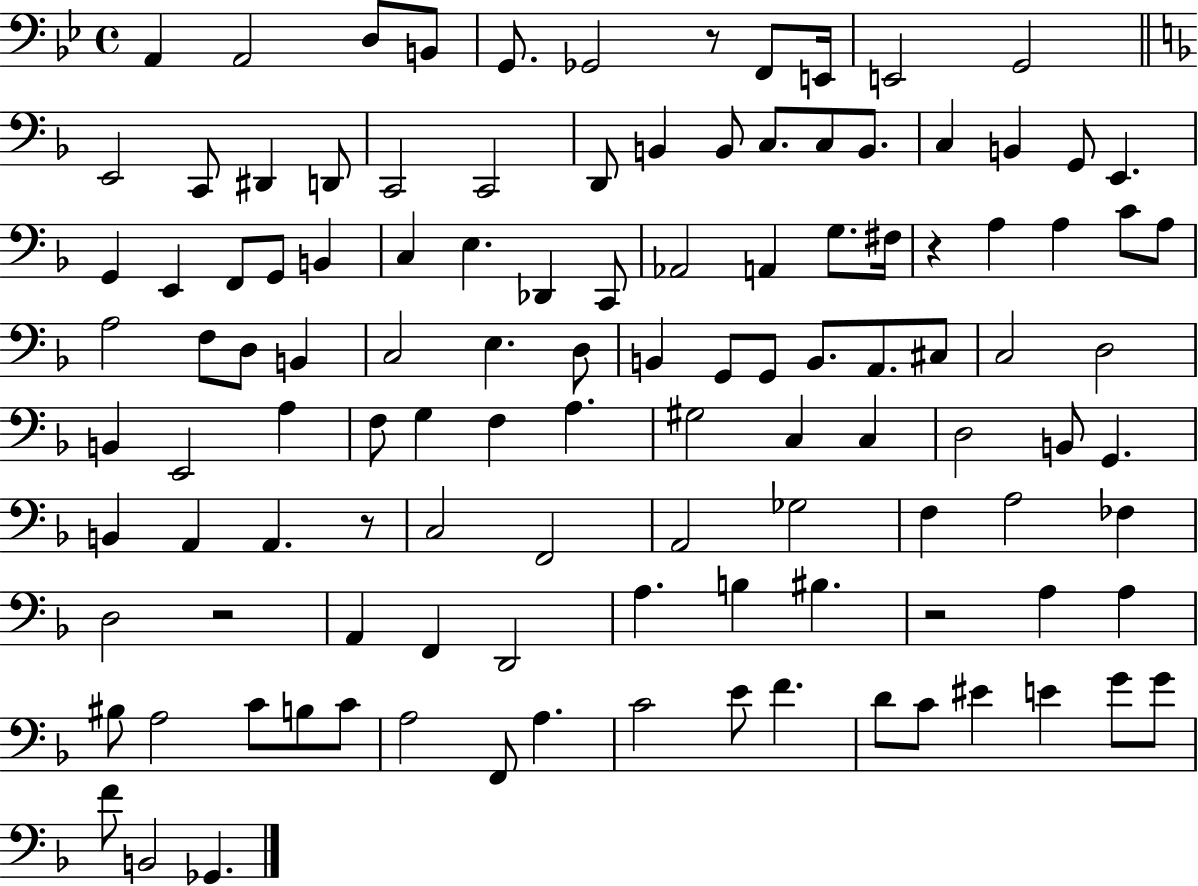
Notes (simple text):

A2/q A2/h D3/e B2/e G2/e. Gb2/h R/e F2/e E2/s E2/h G2/h E2/h C2/e D#2/q D2/e C2/h C2/h D2/e B2/q B2/e C3/e. C3/e B2/e. C3/q B2/q G2/e E2/q. G2/q E2/q F2/e G2/e B2/q C3/q E3/q. Db2/q C2/e Ab2/h A2/q G3/e. F#3/s R/q A3/q A3/q C4/e A3/e A3/h F3/e D3/e B2/q C3/h E3/q. D3/e B2/q G2/e G2/e B2/e. A2/e. C#3/e C3/h D3/h B2/q E2/h A3/q F3/e G3/q F3/q A3/q. G#3/h C3/q C3/q D3/h B2/e G2/q. B2/q A2/q A2/q. R/e C3/h F2/h A2/h Gb3/h F3/q A3/h Fb3/q D3/h R/h A2/q F2/q D2/h A3/q. B3/q B#3/q. R/h A3/q A3/q B#3/e A3/h C4/e B3/e C4/e A3/h F2/e A3/q. C4/h E4/e F4/q. D4/e C4/e E#4/q E4/q G4/e G4/e F4/e B2/h Gb2/q.